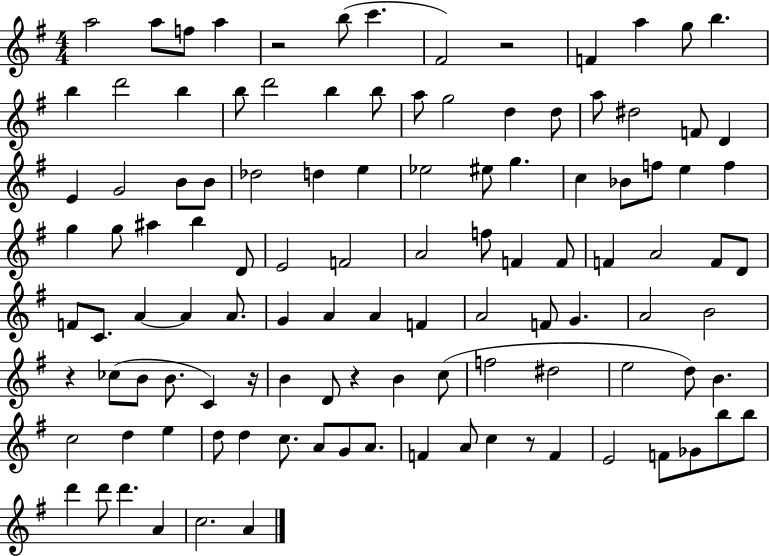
{
  \clef treble
  \numericTimeSignature
  \time 4/4
  \key g \major
  a''2 a''8 f''8 a''4 | r2 b''8( c'''4. | fis'2) r2 | f'4 a''4 g''8 b''4. | \break b''4 d'''2 b''4 | b''8 d'''2 b''4 b''8 | a''8 g''2 d''4 d''8 | a''8 dis''2 f'8 d'4 | \break e'4 g'2 b'8 b'8 | des''2 d''4 e''4 | ees''2 eis''8 g''4. | c''4 bes'8 f''8 e''4 f''4 | \break g''4 g''8 ais''4 b''4 d'8 | e'2 f'2 | a'2 f''8 f'4 f'8 | f'4 a'2 f'8 d'8 | \break f'8 c'8. a'4~ a'4 a'8. | g'4 a'4 a'4 f'4 | a'2 f'8 g'4. | a'2 b'2 | \break r4 ces''8( b'8 b'8. c'4) r16 | b'4 d'8 r4 b'4 c''8( | f''2 dis''2 | e''2 d''8) b'4. | \break c''2 d''4 e''4 | d''8 d''4 c''8. a'8 g'8 a'8. | f'4 a'8 c''4 r8 f'4 | e'2 f'8 ges'8 b''8 b''8 | \break d'''4 d'''8 d'''4. a'4 | c''2. a'4 | \bar "|."
}